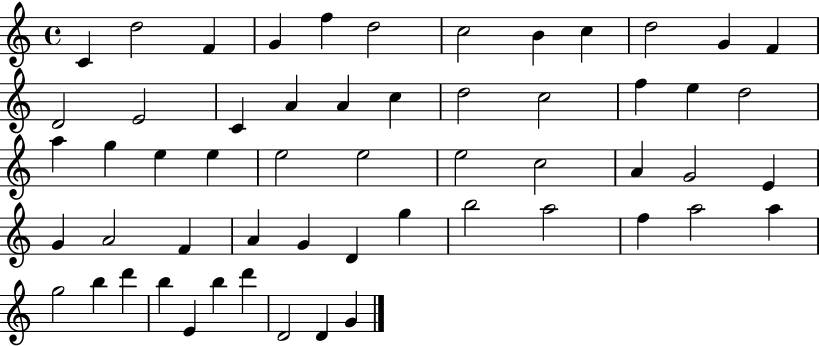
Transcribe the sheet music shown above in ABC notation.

X:1
T:
M:C
L:1/8
K:C
C2 d4 F2 | G2 f2 d4 | c4 B2 c2 | d4 G2 F2 |
D4 E4 | C2 A2 A2 c2 | d4 c4 | f2 e2 d4 |
a2 g2 e2 e2 | e4 e4 | e4 c4 | A2 G4 E2 |
G2 A4 F2 | A2 G2 D2 g2 | b4 a4 | f2 a4 a2 |
g4 b2 d'2 | b2 E2 b2 d'2 | D4 D2 G2 |]